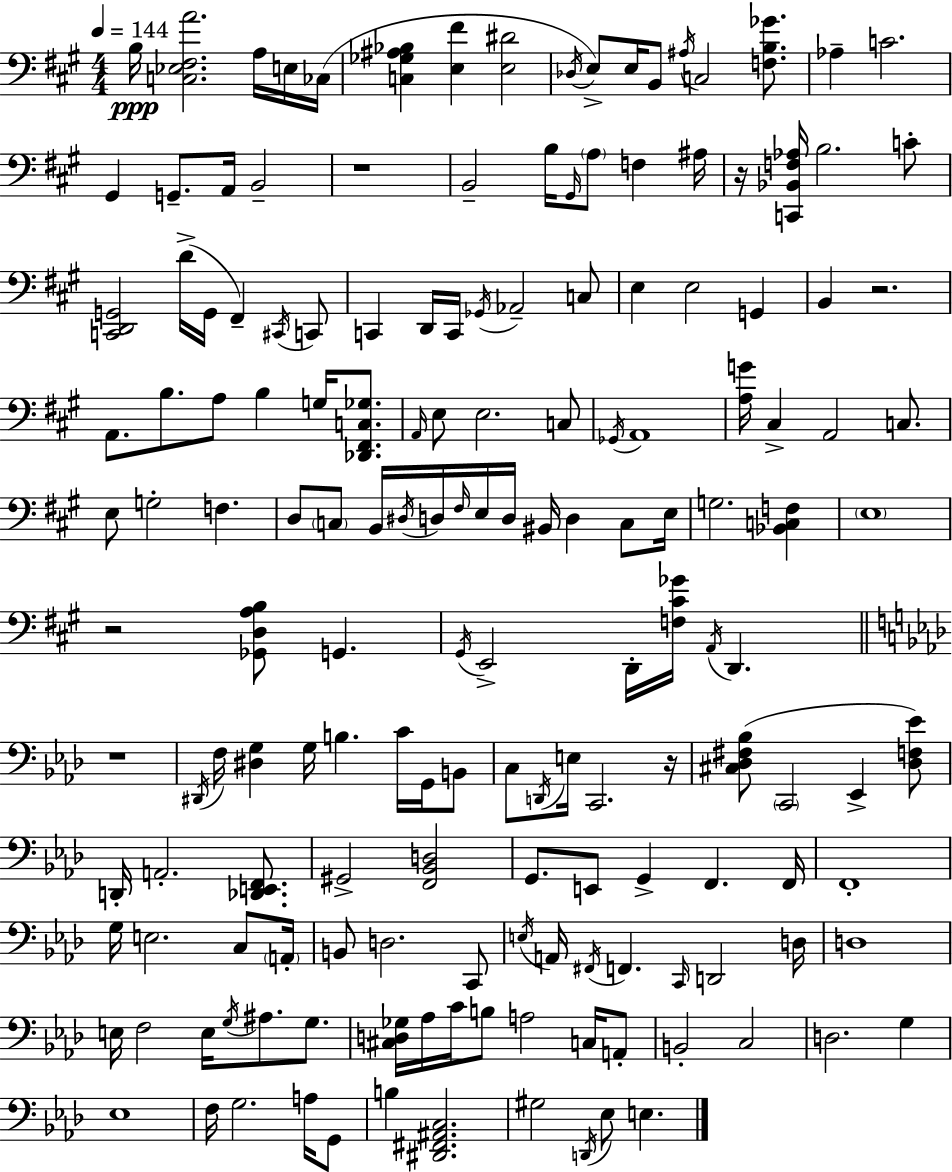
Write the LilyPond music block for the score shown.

{
  \clef bass
  \numericTimeSignature
  \time 4/4
  \key a \major
  \tempo 4 = 144
  b16\ppp <c ees fis a'>2. a16 e16 ces16( | <c ges ais bes>4 <e fis'>4 <e dis'>2 | \acciaccatura { des16 }) e8-> e16 b,8 \acciaccatura { ais16 } c2 <f b ges'>8. | aes4-- c'2. | \break gis,4 g,8.-- a,16 b,2-- | r1 | b,2-- b16 \grace { gis,16 } \parenthesize a8 f4 ais16 | r16 <c, bes, f aes>16 b2. c'8-. | \break <c, d, g,>2 d'16->( g,16 fis,4--) \acciaccatura { cis,16 } c,8 | c,4 d,16 c,16 \acciaccatura { ges,16 } aes,2-- c8 | e4 e2 g,4 | b,4 r2. | \break a,8. b8. a8 b4 g16 <des, fis, c ges>8. | \grace { a,16 } e8 e2. c8 | \acciaccatura { ges,16 } a,1 | <a g'>16 cis4-> a,2 c8. | \break e8 g2-. f4. | d8 \parenthesize c8 b,16 \acciaccatura { dis16 } d16 \grace { fis16 } e16 d16 bis,16 d4 c8 e16 | g2. <bes, c f>4 | \parenthesize e1 | \break r2 <ges, d a b>8 g,4. | \acciaccatura { gis,16 } e,2-> d,16-. <f cis' ges'>16 \acciaccatura { a,16 } d,4. | \bar "||" \break \key f \minor r1 | \acciaccatura { dis,16 } f16 <dis g>4 g16 b4. c'16 g,16 b,8 | c8 \acciaccatura { d,16 } e16 c,2. r16 | <cis des fis bes>8( \parenthesize c,2 ees,4-> <des f ees'>8) | \break d,16-. a,2.-. <des, e, f,>8. | gis,2-> <f, bes, d>2 | g,8. e,8 g,4-> f,4. f,16 | f,1-. | \break g16 e2. c8 \parenthesize a,16-. | b,8 d2. c,8 | \acciaccatura { e16 } a,16 \acciaccatura { fis,16 } f,4. \grace { c,16 } d,2 d16 | d1 | \break e16 f2 e16 \acciaccatura { g16 } ais8. g8. | <cis d ges>16 aes16 c'16 b8 a2 c16 a,8-. | b,2-. c2 | d2. g4 | \break ees1 | f16 g2. a16 g,8 | b4 <dis, fis, ais, c>2. | gis2 \acciaccatura { d,16 } ees8 e4. | \break \bar "|."
}